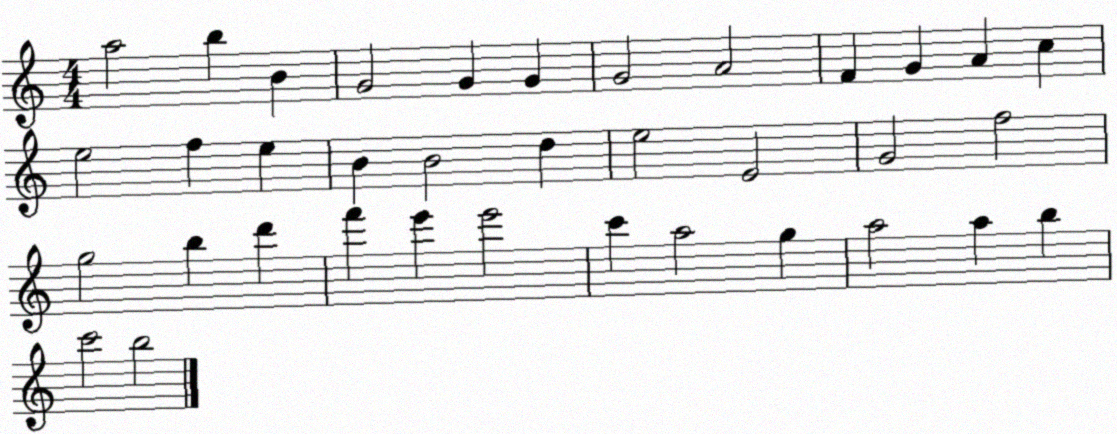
X:1
T:
M:4/4
L:1/8
K:C
a4 b2 B2 | G4 G2 G2 | G4 A4 | F2 G2 A2 c2 |
e4 f2 e2 | B2 B4 d2 | e4 E4 | G4 f4 |
g4 b2 d'2 | f'2 e'2 e'4 | c'2 a4 g2 | a4 a2 b2 |
c'4 b4 |]